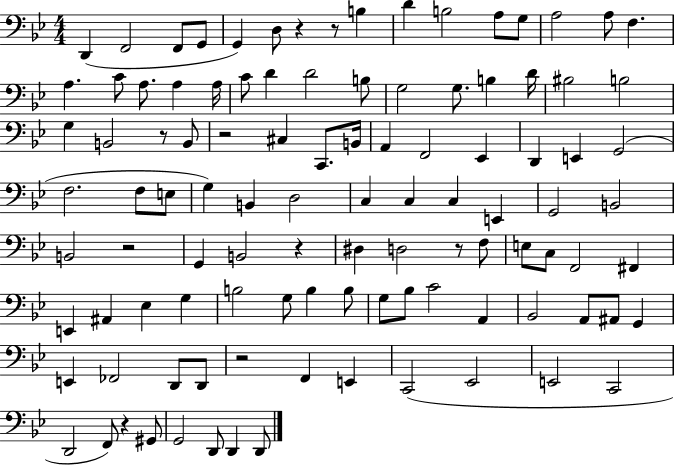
D2/q F2/h F2/e G2/e G2/q D3/e R/q R/e B3/q D4/q B3/h A3/e G3/e A3/h A3/e F3/q. A3/q. C4/e A3/e. A3/q A3/s C4/e D4/q D4/h B3/e G3/h G3/e. B3/q D4/s B#3/h B3/h G3/q B2/h R/e B2/e R/h C#3/q C2/e. B2/s A2/q F2/h Eb2/q D2/q E2/q G2/h F3/h. F3/e E3/e G3/q B2/q D3/h C3/q C3/q C3/q E2/q G2/h B2/h B2/h R/h G2/q B2/h R/q D#3/q D3/h R/e F3/e E3/e C3/e F2/h F#2/q E2/q A#2/q Eb3/q G3/q B3/h G3/e B3/q B3/e G3/e Bb3/e C4/h A2/q Bb2/h A2/e A#2/e G2/q E2/q Fb2/h D2/e D2/e R/h F2/q E2/q C2/h Eb2/h E2/h C2/h D2/h F2/e R/q G#2/e G2/h D2/e D2/q D2/e